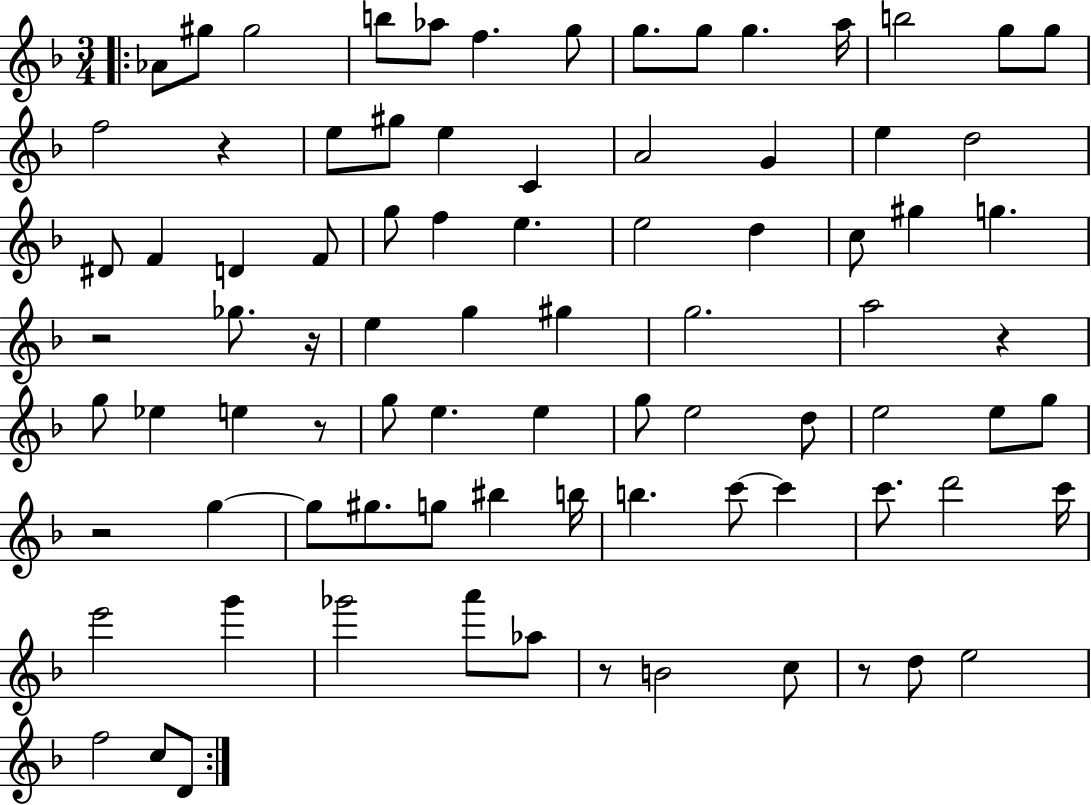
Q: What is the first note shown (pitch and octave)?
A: Ab4